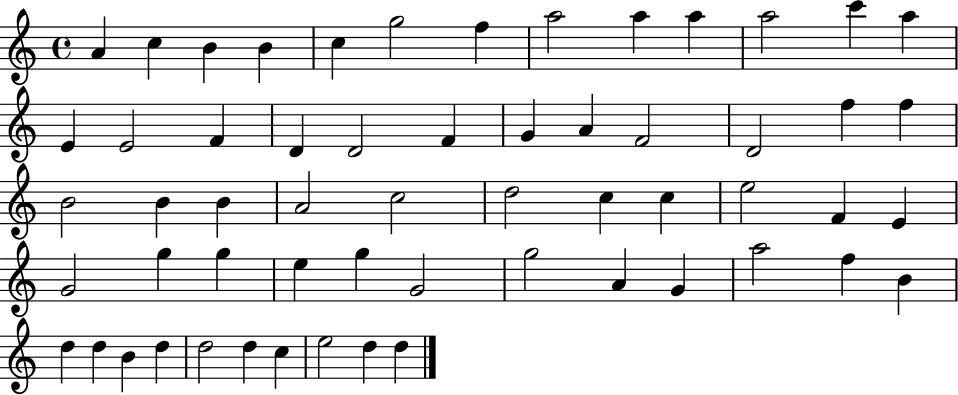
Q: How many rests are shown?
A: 0